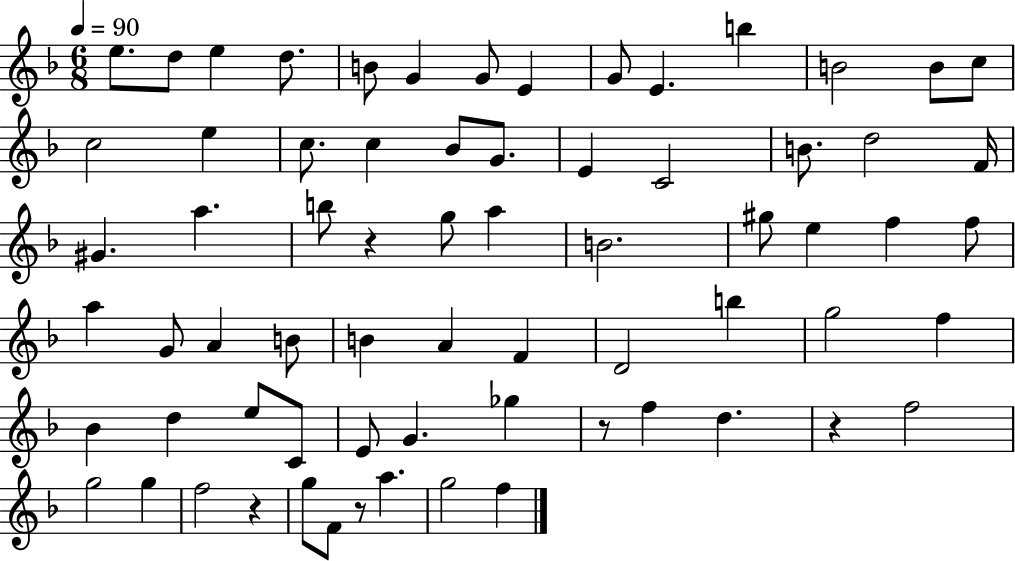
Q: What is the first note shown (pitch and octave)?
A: E5